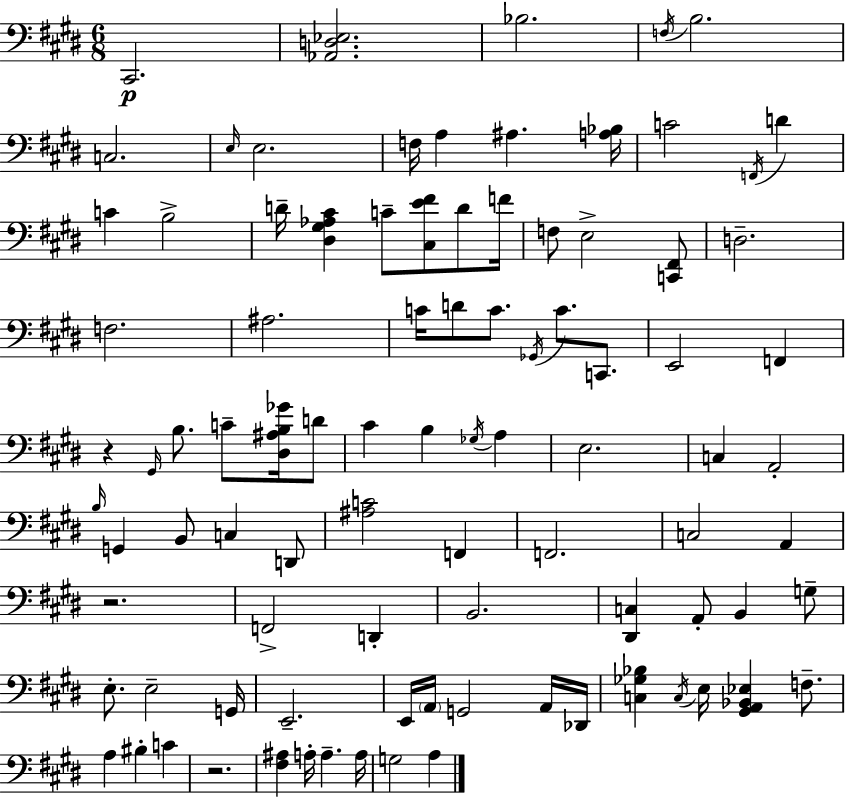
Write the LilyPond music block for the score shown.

{
  \clef bass
  \numericTimeSignature
  \time 6/8
  \key e \major
  cis,2.\p | <aes, d ees>2. | bes2. | \acciaccatura { f16 } b2. | \break c2. | \grace { e16 } e2. | f16 a4 ais4. <a bes>16 | c'2 \acciaccatura { f,16 } d'4 | \break c'4 b2-> | d'16-- <dis gis aes cis'>4 c'8-- <cis e' fis'>8 d'8 f'16 | f8 e2-> <c, fis,>8 | d2.-- | \break f2. | ais2. | c'16 d'8 c'8. \acciaccatura { ges,16 } c'8. c,8. | e,2 f,4 | \break r4 \grace { gis,16 } b8. c'8-- <dis ais b ges'>16 d'8 | cis'4 b4 \acciaccatura { ges16 } a4 | e2. | c4 a,2-. | \break \grace { b16 } g,4 b,8 c4 d,8 | <ais c'>2 f,4 | f,2. | c2 a,4 | \break r2. | f,2-> d,4-. | b,2. | <dis, c>4 a,8-. b,4 g8-- | \break e8.-. e2-- g,16 | e,2.-- | e,16 \parenthesize a,16 g,2 a,16 des,16 | <c ges bes>4 \acciaccatura { c16 } e16 <gis, a, bes, ees>4 f8.-- | \break a4 bis4-. c'4 | r2. | <fis ais>4 a16-. a4.-- a16 | g2 a4 | \break \bar "|."
}